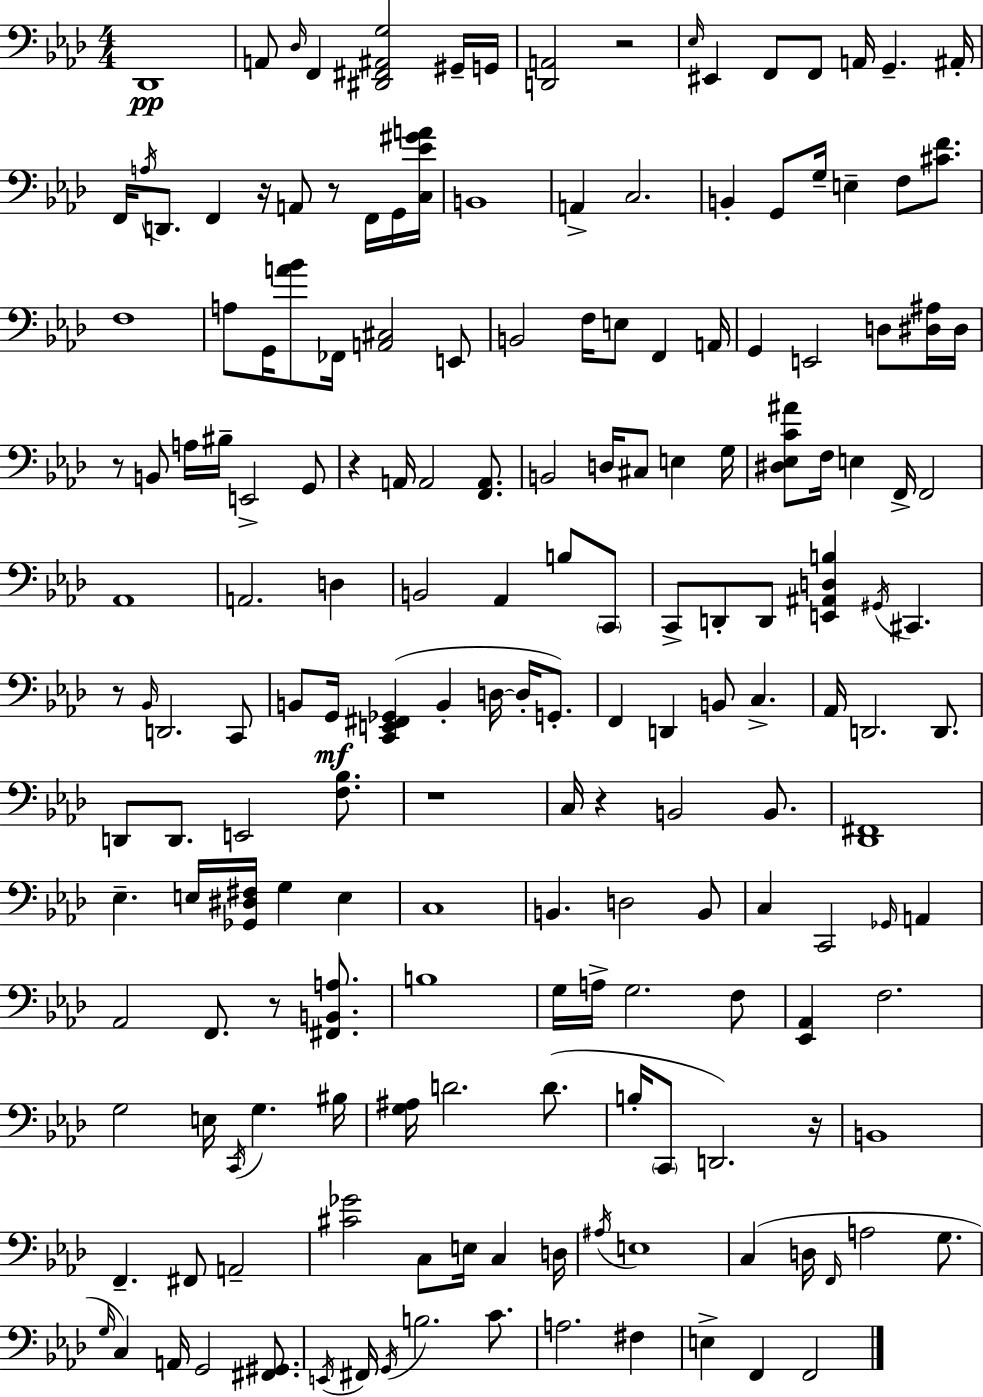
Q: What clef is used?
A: bass